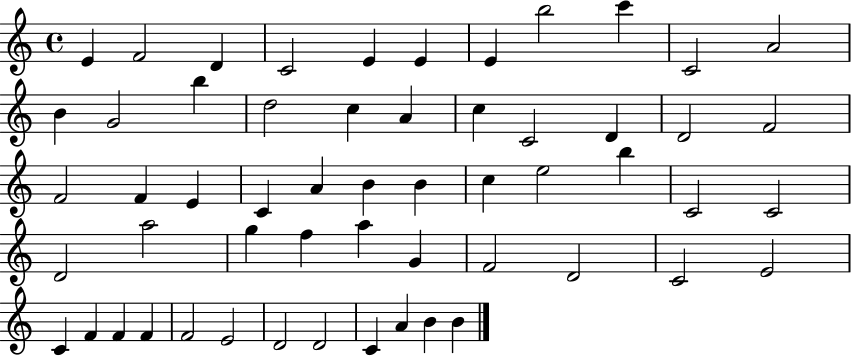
E4/q F4/h D4/q C4/h E4/q E4/q E4/q B5/h C6/q C4/h A4/h B4/q G4/h B5/q D5/h C5/q A4/q C5/q C4/h D4/q D4/h F4/h F4/h F4/q E4/q C4/q A4/q B4/q B4/q C5/q E5/h B5/q C4/h C4/h D4/h A5/h G5/q F5/q A5/q G4/q F4/h D4/h C4/h E4/h C4/q F4/q F4/q F4/q F4/h E4/h D4/h D4/h C4/q A4/q B4/q B4/q